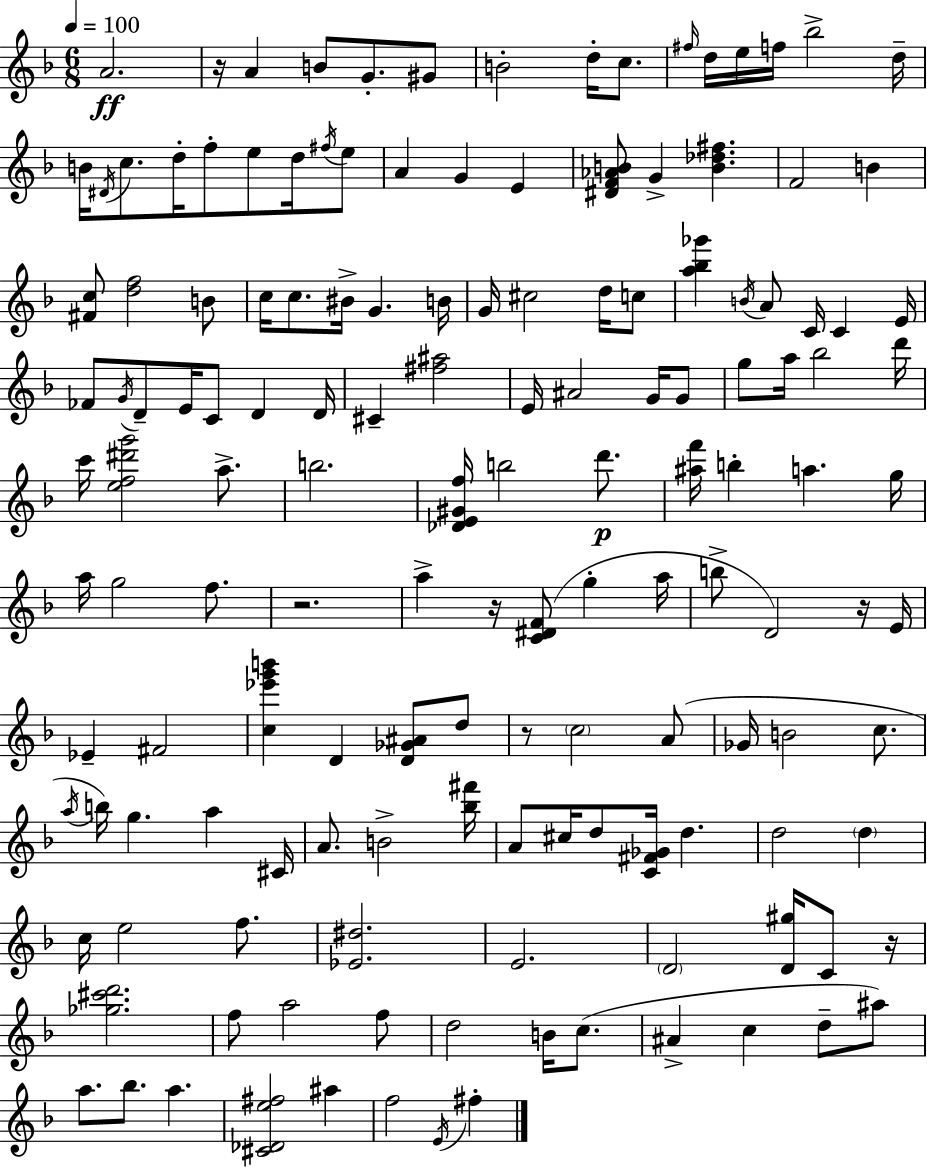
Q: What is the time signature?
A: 6/8